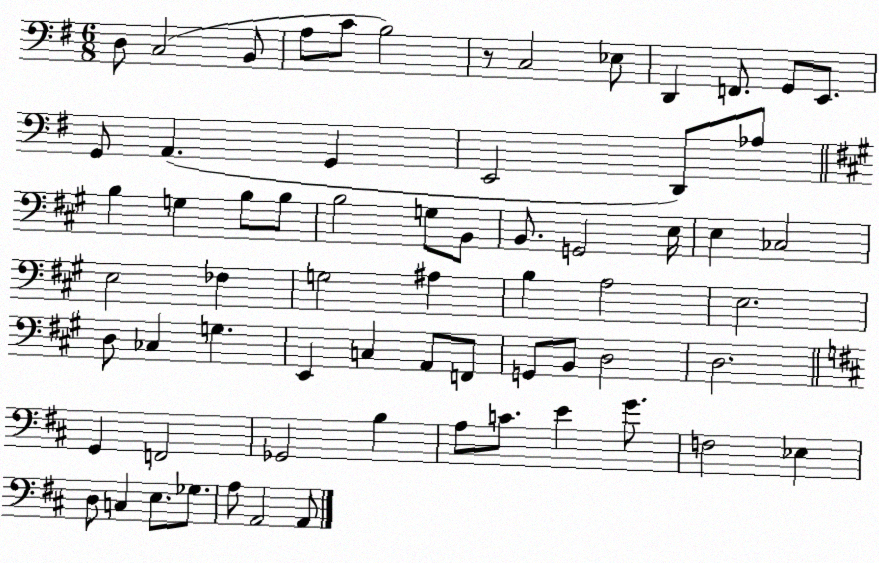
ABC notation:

X:1
T:
M:6/8
L:1/8
K:G clef=bass
D, (C,4 B,, | A, C B,4) | z C,4 _E, | D,,2 =F,,3/2 G,, E,,3/2 |
G,, (A,,3 G,,2 | E,,4 D,,) _A, ||
K:A clef=bass
B,2 =G,2 B, B, | B,4 =G, B,, | B,,3/2 =G,,4 E,/2 | E,2 _C,4 |
E,4 _F,2 | =G,4 ^A,2 | B,2 A,4 | E,6 |
D, _C,2 =G,3 | E,,2 =C,2 A,, =F,, | =G,, B,, D,4 | D,6 ||
K:D clef=bass
G,,2 =F,,4 | _G,,4 B,2 | A, =C3/2 E2 G3/2 | =F,4 _E,2 |
D, =C,2 E,3/2 _G,3/2 | A, A,,4 A,, |]